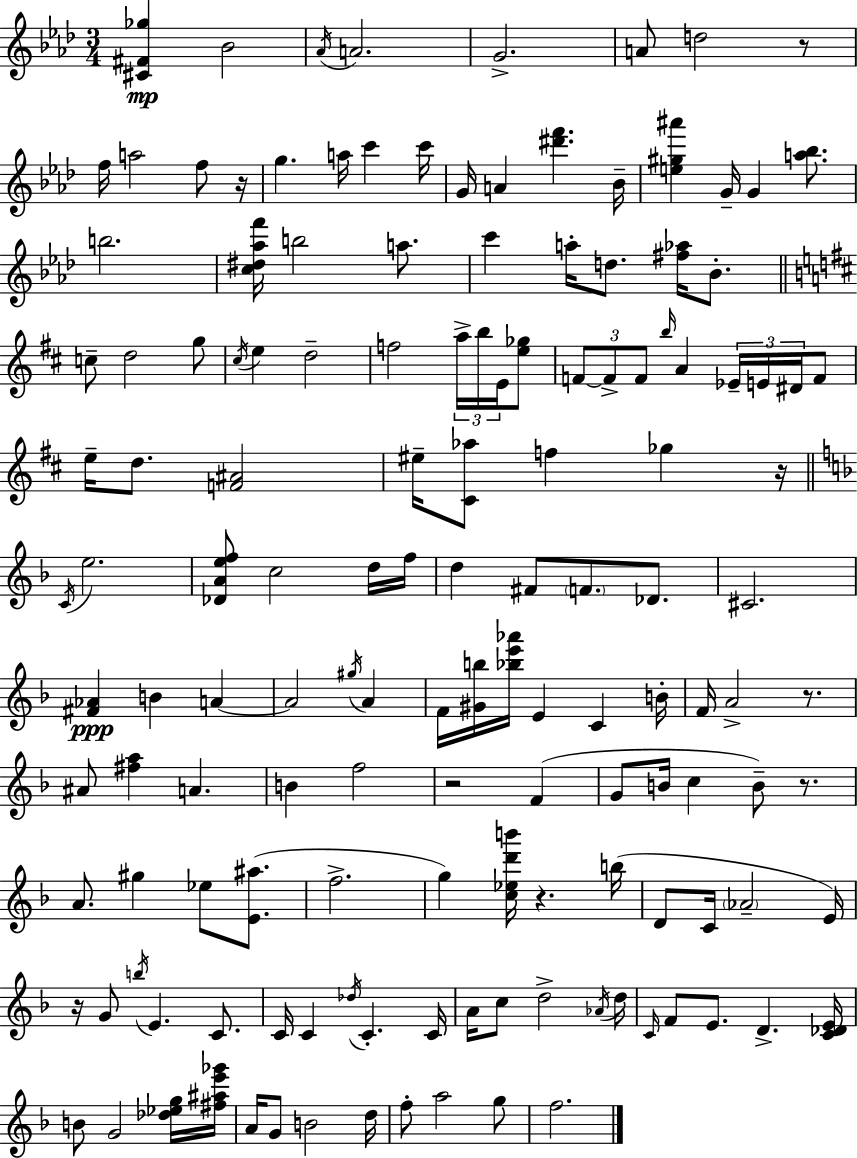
X:1
T:
M:3/4
L:1/8
K:Fm
!mp![^C^F_g]2 B4 | {/A/2} =A6 | !accent!G6 | =A =d4 z |
f/2 =a4 f z/2 | g3 =a/2 c'2 c'/2 | G/2 =A2 [^d'f']3 !tenuto!B/2 | [=e^g^a']2 !tenuto!=G/2 =G2 [=ab]3/2 |
=b6 | [c^daf']/2 =b4 =a3/2 | c'2 .=a/2 =d3/2 [^f_a]/2 .B3/2 ||
K:D
!tenuto!=c d4 g | {/c/2} e2 !tenuto!d4 | =f4 (3!accent!a/2 b/2 E/2 [e_g] | (3=F- !accent!=F =F {b/2} A2 (3!tenuto!_E/2 =E/2 ^D/2 =F |
!tenuto!e/2 d3/2 [=F^A]4 | !tenuto!^e/2 [C_a] =f2 _g2 z/2 ||
K:F
{/C/2} e6 | [_DAef] c4 =d/2 f/2 | d2 ^F =F3/2 _D3/2 | ^C6 |
!ppp![^F_A]2 =B2 =A2- | A4 {/^g/2} A2 | F/2 [^G=b]/2 [_be'_a']/2 E2 C2 .=B/2 | F/2 !accent!A4 z3/2 |
^A [^f=a]2 =A3 | =B2 f4 | z4 (F2 | G =B/2 c2 !tenuto!=B) z3/2 |
A3/2 ^g2 _e ([=E^a]3/2 | !accent!f6 | g2) [c_ed'=b']/2 z3 (=b/2 | D C/2 !tenuto!_A4 E/2) |
z/2 G {/=b/2} E3 C3/2 | C/2 C2 {/_d/2} .C3 C/2 | A/2 c !accent!d4 {/_A/2} d/2 | {C/2} F E3/2 !accent!D3 [C_DE]/2 |
=B G4 [_d_eg]/2 [^f^a=e'_g']/2 | A/2 G =B4 d/2 | .f a4 g | f6 |]